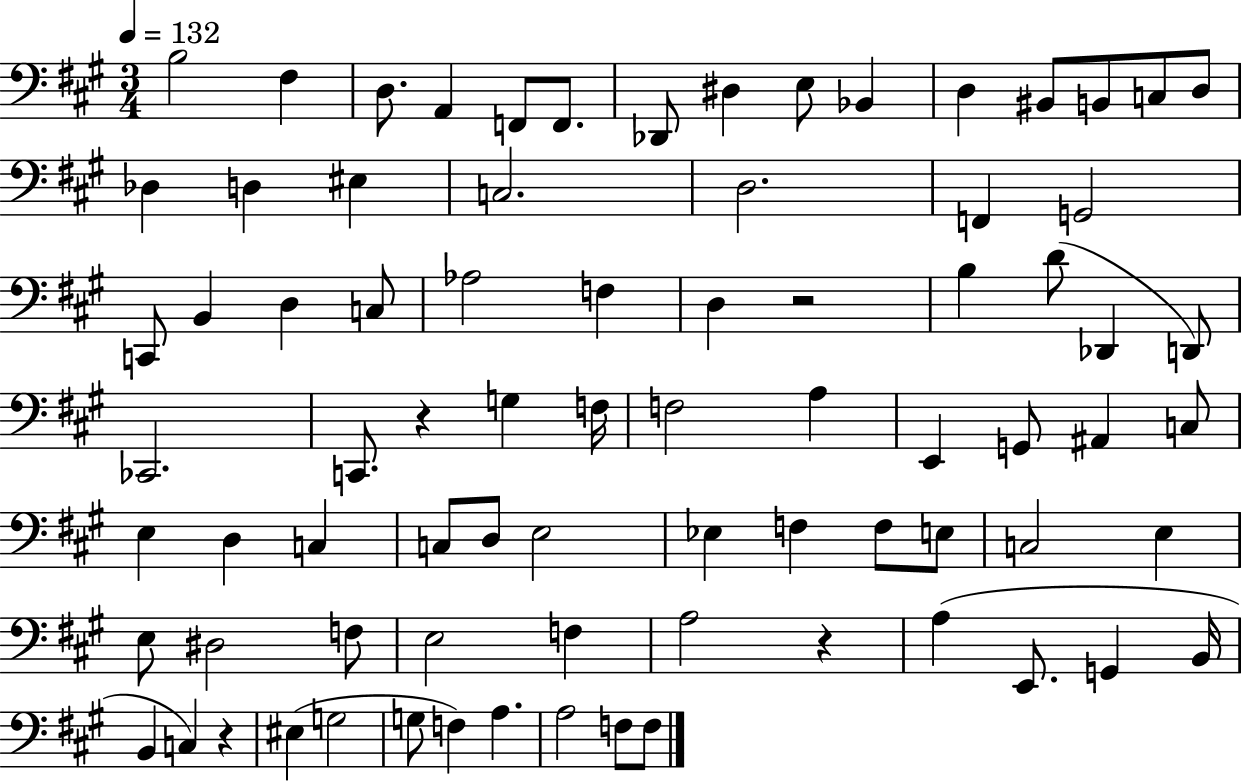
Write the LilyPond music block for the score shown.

{
  \clef bass
  \numericTimeSignature
  \time 3/4
  \key a \major
  \tempo 4 = 132
  b2 fis4 | d8. a,4 f,8 f,8. | des,8 dis4 e8 bes,4 | d4 bis,8 b,8 c8 d8 | \break des4 d4 eis4 | c2. | d2. | f,4 g,2 | \break c,8 b,4 d4 c8 | aes2 f4 | d4 r2 | b4 d'8( des,4 d,8) | \break ces,2. | c,8. r4 g4 f16 | f2 a4 | e,4 g,8 ais,4 c8 | \break e4 d4 c4 | c8 d8 e2 | ees4 f4 f8 e8 | c2 e4 | \break e8 dis2 f8 | e2 f4 | a2 r4 | a4( e,8. g,4 b,16 | \break b,4 c4) r4 | eis4( g2 | g8 f4) a4. | a2 f8 f8 | \break \bar "|."
}